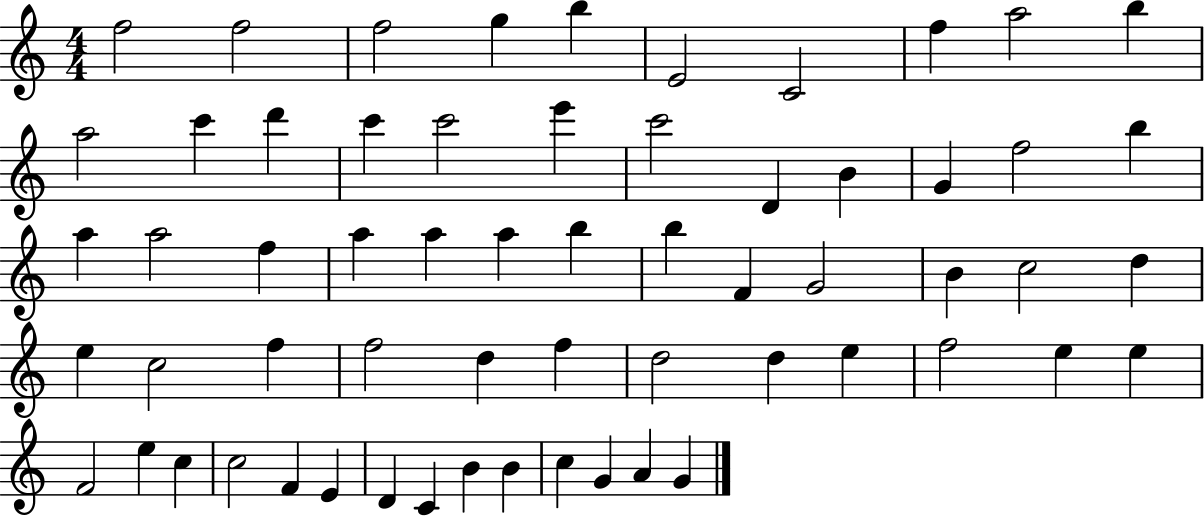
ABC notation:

X:1
T:
M:4/4
L:1/8
K:C
f4 f4 | f4 g2 b2 | E4 C4 | f2 a4 b2 |
a4 c'2 d'2 | c'2 c'4 e'2 | c'4 D2 B2 | G2 f4 b2 |
a2 a4 f2 | a2 a2 a2 b2 | b2 F2 G4 | B2 c4 d2 |
e2 c4 f2 | f4 d2 f2 | d4 d2 e2 | f4 e2 e2 |
F4 e2 c2 | c4 F2 E2 | D2 C2 B2 B2 | c2 G2 A2 G2 |]